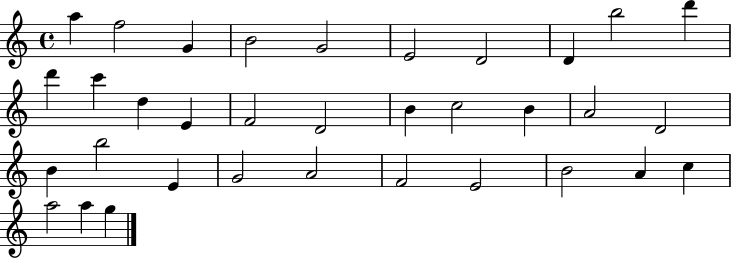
X:1
T:
M:C
L:1/8
K:C
a2 f4 G2 | B4 G4 | E4 D4 | D2 b4 d'2 |
d'2 c'2 d2 E2 | F4 D4 | B2 c4 B2 | A4 D4 |
B2 b4 E2 | G4 A4 | F4 E4 | B4 A2 c2 |
a4 a2 g2 |]